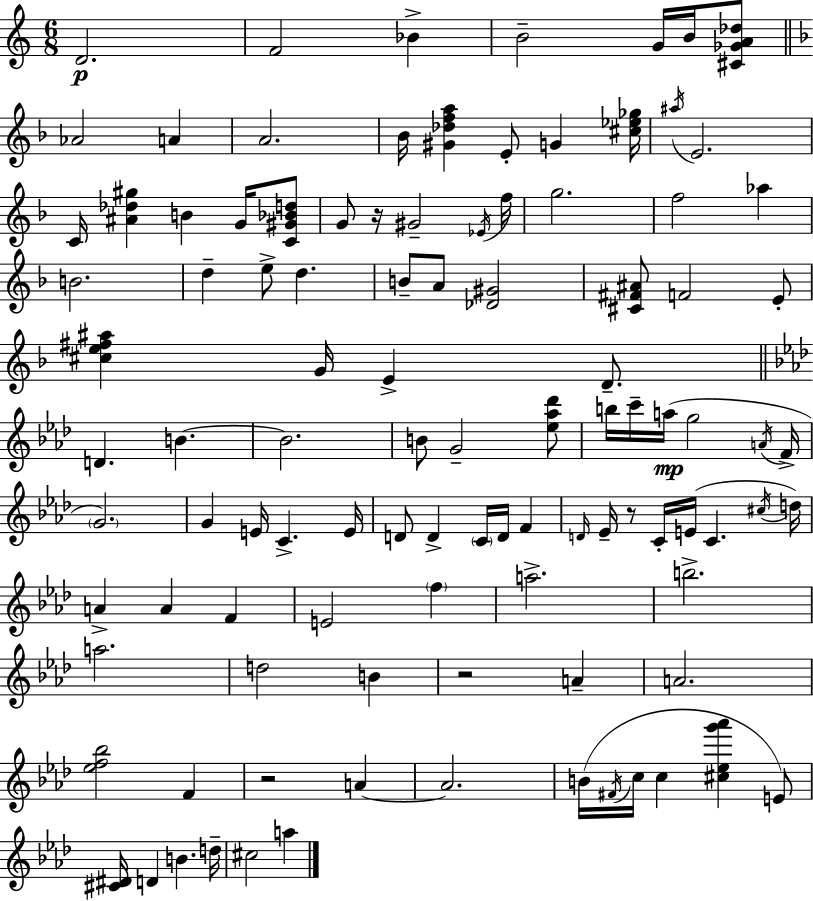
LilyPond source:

{
  \clef treble
  \numericTimeSignature
  \time 6/8
  \key c \major
  d'2.\p | f'2 bes'4-> | b'2-- g'16 b'16 <cis' ges' a' des''>8 | \bar "||" \break \key f \major aes'2 a'4 | a'2. | bes'16 <gis' des'' f'' a''>4 e'8-. g'4 <cis'' ees'' ges''>16 | \acciaccatura { ais''16 } e'2. | \break c'16 <ais' des'' gis''>4 b'4 g'16 <c' gis' bes' d''>8 | g'8 r16 gis'2-- \acciaccatura { ees'16 } f''16 | g''2. | f''2 aes''4 | \break b'2. | d''4-- e''8-> d''4. | b'8-- a'8 <des' gis'>2 | <cis' fis' ais'>8 f'2 e'8-. | \break <cis'' e'' fis'' ais''>4 g'16 e'4-> d'8.-- | \bar "||" \break \key aes \major d'4. b'4.~ | b'2. | b'8 g'2-- <ees'' aes'' des'''>8 | b''16 c'''16-- a''16(\mp g''2 \acciaccatura { a'16 } f'16-> | \break \parenthesize g'2.) | g'4 e'16 c'4.-> e'16 | d'8 d'4-> \parenthesize c'16 d'16 f'4 | \grace { d'16 } ees'16-- r8 c'16-. e'16( c'4. \acciaccatura { cis''16 } d''16) | \break a'4-> a'4 f'4 | e'2 \parenthesize f''4 | a''2.-> | b''2.-> | \break a''2. | d''2 b'4 | r2 a'4-- | a'2. | \break <ees'' f'' bes''>2 f'4 | r2 a'4~ | a'2. | b'16( \acciaccatura { fis'16 } c''16 c''4 <cis'' ees'' g''' aes'''>4 e'8) | \break <cis' dis'>16 d'4 b'4. d''16-- | cis''2 a''4 | \bar "|."
}